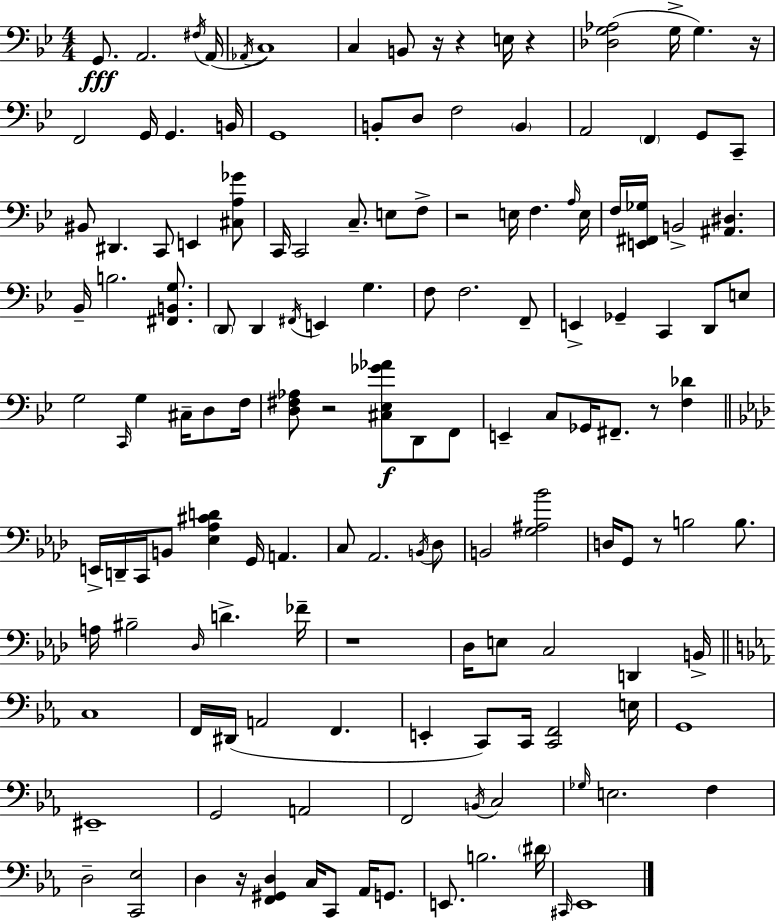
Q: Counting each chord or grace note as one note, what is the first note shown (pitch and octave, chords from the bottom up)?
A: G2